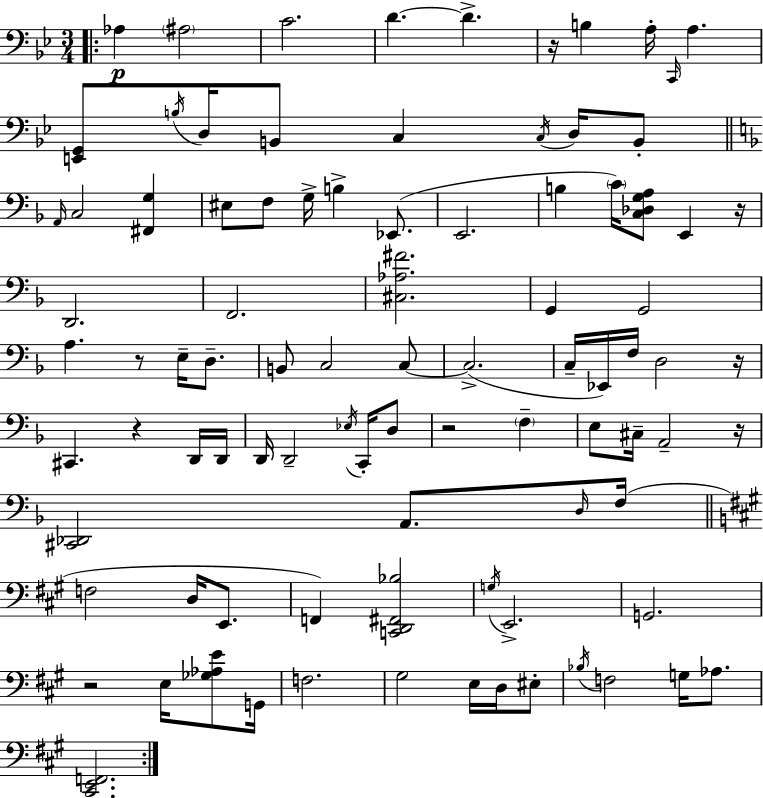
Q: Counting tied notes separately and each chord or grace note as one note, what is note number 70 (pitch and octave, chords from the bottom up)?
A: G2